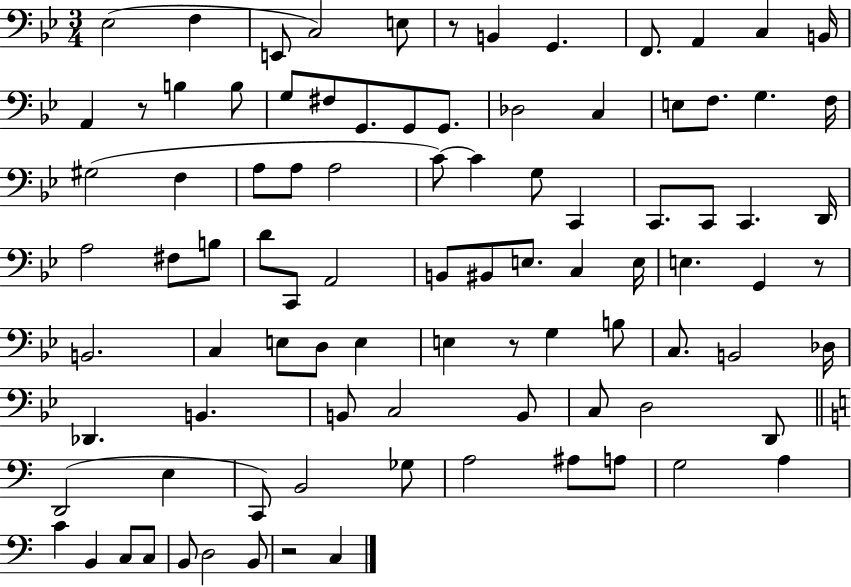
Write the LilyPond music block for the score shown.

{
  \clef bass
  \numericTimeSignature
  \time 3/4
  \key bes \major
  ees2( f4 | e,8 c2) e8 | r8 b,4 g,4. | f,8. a,4 c4 b,16 | \break a,4 r8 b4 b8 | g8 fis8 g,8. g,8 g,8. | des2 c4 | e8 f8. g4. f16 | \break gis2( f4 | a8 a8 a2 | c'8~) c'4 g8 c,4 | c,8. c,8 c,4. d,16 | \break a2 fis8 b8 | d'8 c,8 a,2 | b,8 bis,8 e8. c4 e16 | e4. g,4 r8 | \break b,2. | c4 e8 d8 e4 | e4 r8 g4 b8 | c8. b,2 des16 | \break des,4. b,4. | b,8 c2 b,8 | c8 d2 d,8 | \bar "||" \break \key a \minor d,2( e4 | c,8) b,2 ges8 | a2 ais8 a8 | g2 a4 | \break c'4 b,4 c8 c8 | b,8 d2 b,8 | r2 c4 | \bar "|."
}